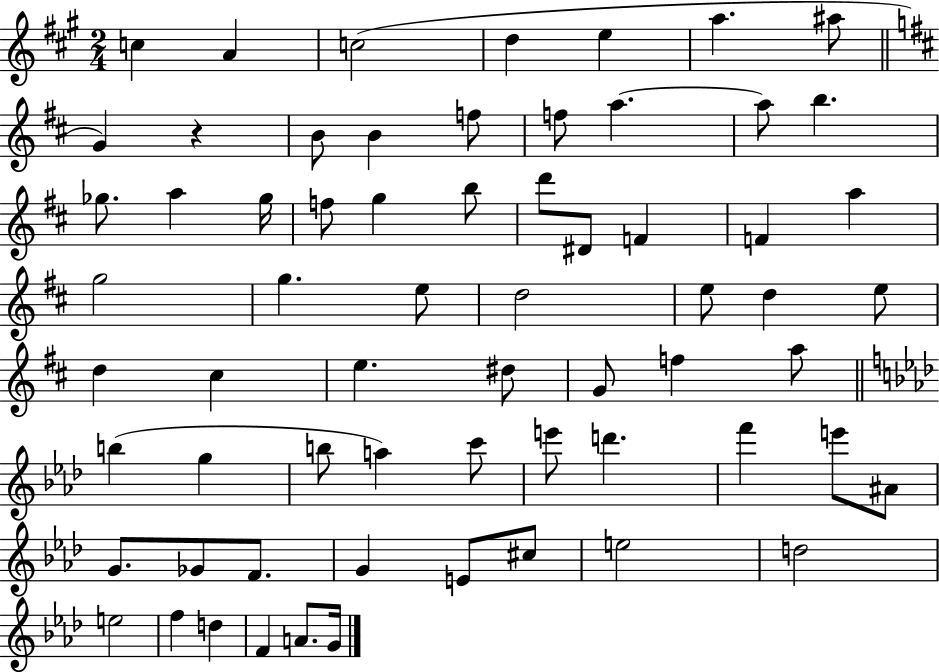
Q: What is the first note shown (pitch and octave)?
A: C5